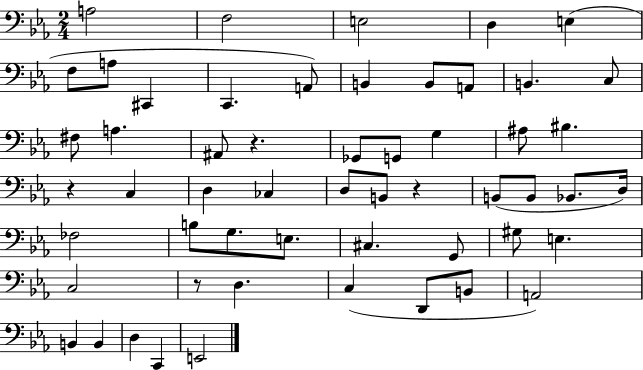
X:1
T:
M:2/4
L:1/8
K:Eb clef=bass
=A,4 | F,4 | =E,4 | D,2 (=E,2 |
F, =A, ^C,,2 | C,,3 =A,,) | =B,,2 =B,, =A,, | =B,,3 C, |
^F, =A,3 | ^A,, z3 | _G,, =G,, =G,2 | ^A, ^B,3 |
z2 C,2 | D,2 _C,2 | D, =B,, z2 | (=B,, =B,, _B,,3/2 D,/2) |
_F,4 | =B, G,3/2 =E,3/2 | ^C,3 G,, | ^G, =E,3 |
C,4 | z D,3 | (C,2 D,, =B,, | =A,,4) |
=B,,2 =B,,2 | D,2 C,,2 | =E,,4 |]